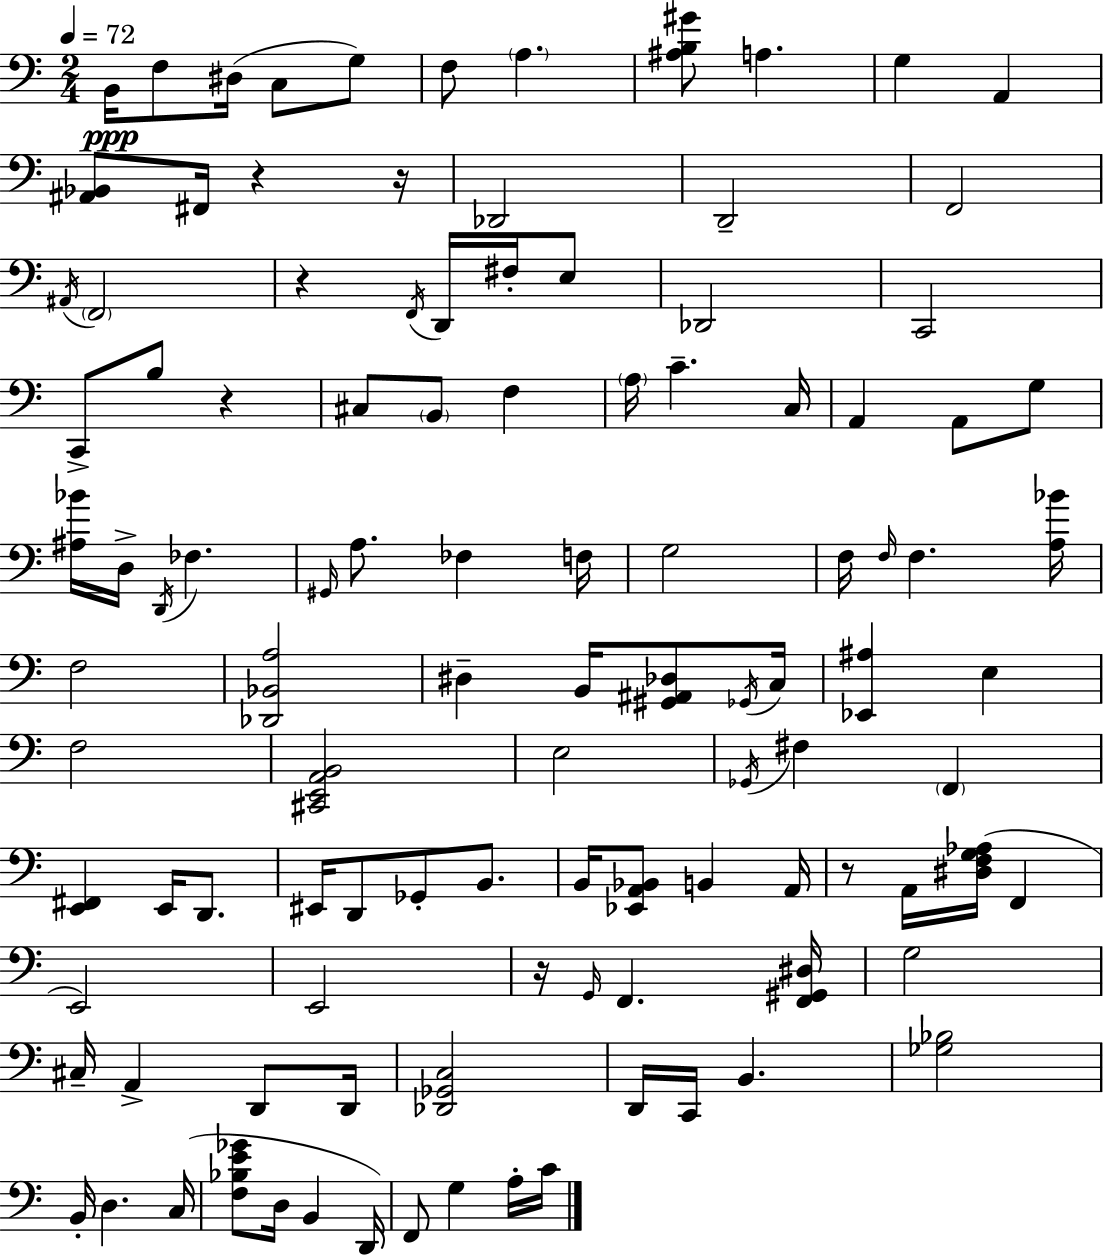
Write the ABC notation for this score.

X:1
T:
M:2/4
L:1/8
Q:1/4=72
K:C clef=bass
!ppp!B,,/2 F, (^D,/2 C, G,) | F, A,3 | [^A,B,^G] =A,3 | G,2 A,,2 |
[^A,,_B,,] ^F,,/2 z2 z/2 | _D,,4 | !tenuto!D,,4 | F,,4 |
{/^A,,/2} F,,4 | z2 {/F,,/2} D,,/2 .^F,/2 E, | _D,,4 | C,,4 |
!accent!C,, B, z2 | ^C, B,, F,2 | A,/2 !tenuto!C3 C,/2 | A,,2 A,, G, |
[^A,_B]/2 !accent!D,/2 {/D,,/2} _F,3 | {^G,,/2} A,3/2 _F,2 =F,/2 | G,4 | F,/2 {F,/2} F,3 [A,_B]/2 |
F,4 | [_D,,_B,,A,]4 | !tenuto!^D,2 B,,/2 [^G,,^A,,_D,] {/_G,,/2} C,/2 | [_E,,^A,]2 =E,2 |
F,4 | [^C,,E,,A,,B,,]4 | E,4 | {/_G,,/2} ^F,2 =F,,2 |
[E,,^F,,]2 E,,/2 D,,3/2 | ^E,,/2 D,, ._G,, B,,3/2 | B,,/2 [_E,,A,,_B,,] =B,,2 A,,/2 | z A,,/2 ([^D,F,G,_A,]/2 F,,2 |
E,,4) | E,,4 | z/2 {G,,/2} F,,3 [F,,^G,,^D,]/2 | G,4 |
!tenuto!^C,/2 !accent!A,,2 D,, D,,/2 | [_D,,_G,,C,]4 | D,,/2 C,,/2 B,,3 | [_G,_B,]4 |
.B,,/2 D,3 (C,/2 | [F,_B,E_G] D,/2 =B,,2 D,,/2) | F,, G,2 .A,/2 C/2 |]